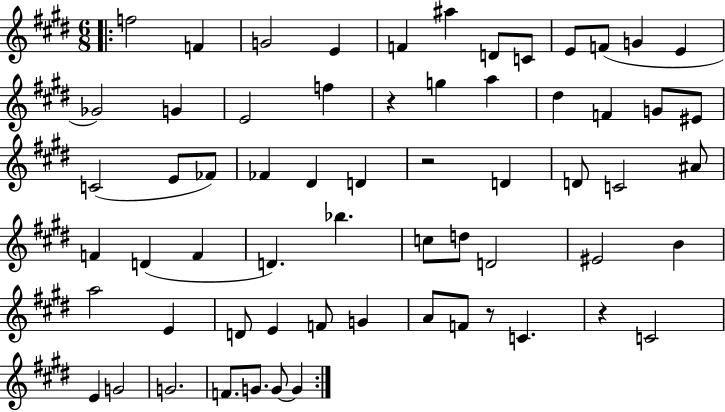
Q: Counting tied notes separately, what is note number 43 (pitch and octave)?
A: A5